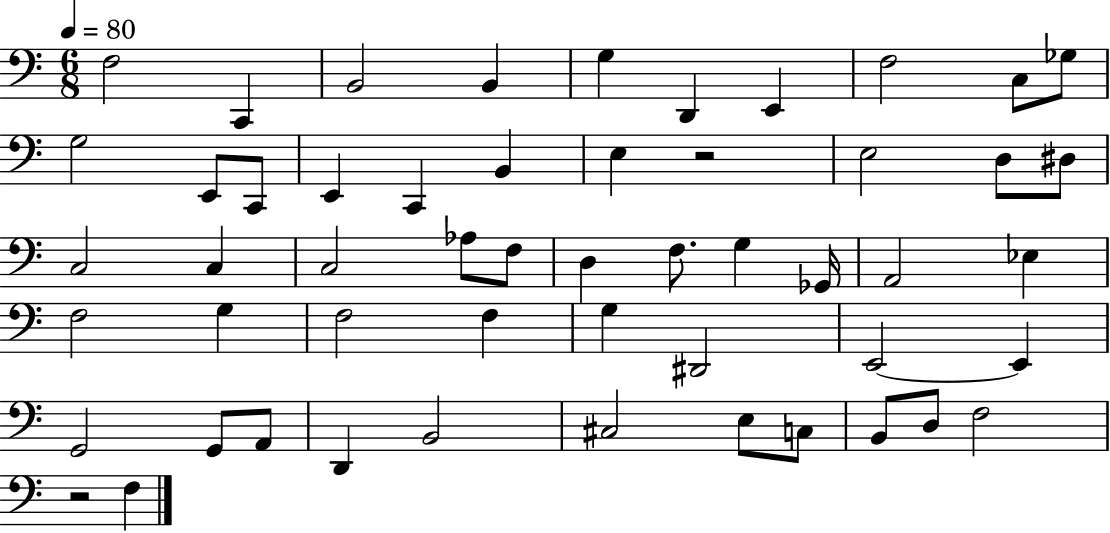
{
  \clef bass
  \numericTimeSignature
  \time 6/8
  \key c \major
  \tempo 4 = 80
  f2 c,4 | b,2 b,4 | g4 d,4 e,4 | f2 c8 ges8 | \break g2 e,8 c,8 | e,4 c,4 b,4 | e4 r2 | e2 d8 dis8 | \break c2 c4 | c2 aes8 f8 | d4 f8. g4 ges,16 | a,2 ees4 | \break f2 g4 | f2 f4 | g4 dis,2 | e,2~ e,4 | \break g,2 g,8 a,8 | d,4 b,2 | cis2 e8 c8 | b,8 d8 f2 | \break r2 f4 | \bar "|."
}